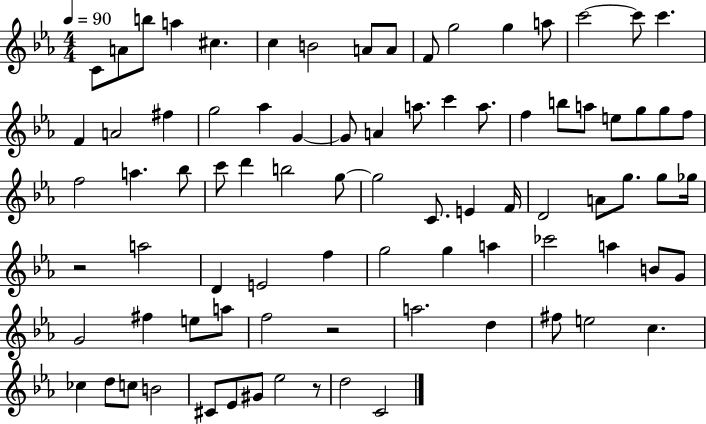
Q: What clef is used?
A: treble